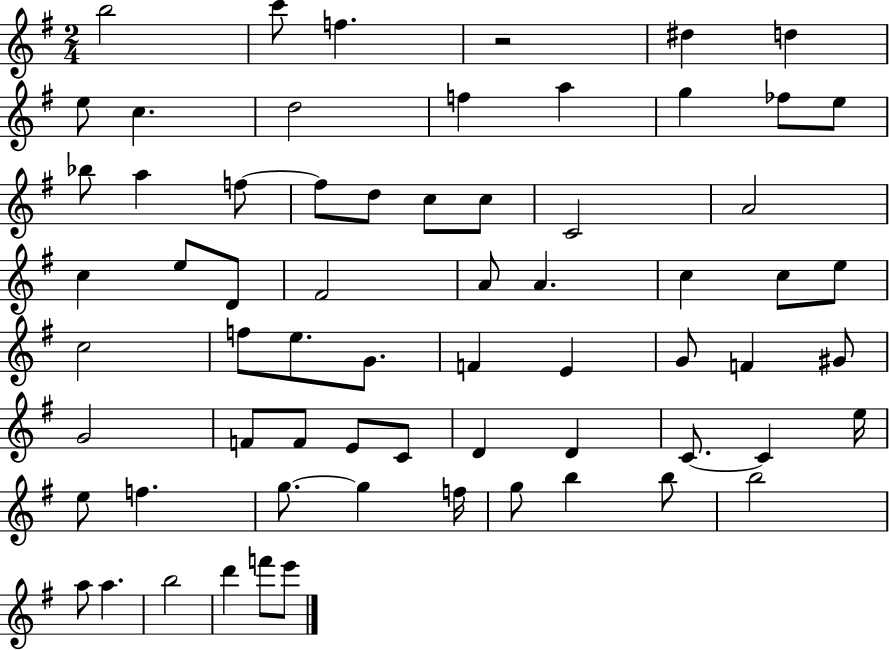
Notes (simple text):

B5/h C6/e F5/q. R/h D#5/q D5/q E5/e C5/q. D5/h F5/q A5/q G5/q Fb5/e E5/e Bb5/e A5/q F5/e F5/e D5/e C5/e C5/e C4/h A4/h C5/q E5/e D4/e F#4/h A4/e A4/q. C5/q C5/e E5/e C5/h F5/e E5/e. G4/e. F4/q E4/q G4/e F4/q G#4/e G4/h F4/e F4/e E4/e C4/e D4/q D4/q C4/e. C4/q E5/s E5/e F5/q. G5/e. G5/q F5/s G5/e B5/q B5/e B5/h A5/e A5/q. B5/h D6/q F6/e E6/e